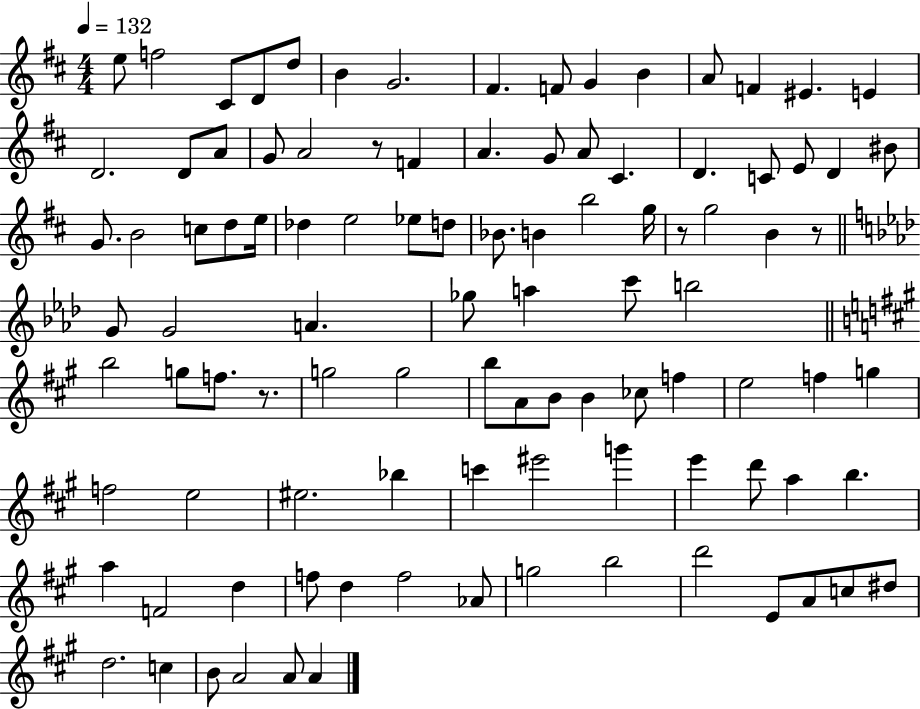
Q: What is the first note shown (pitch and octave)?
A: E5